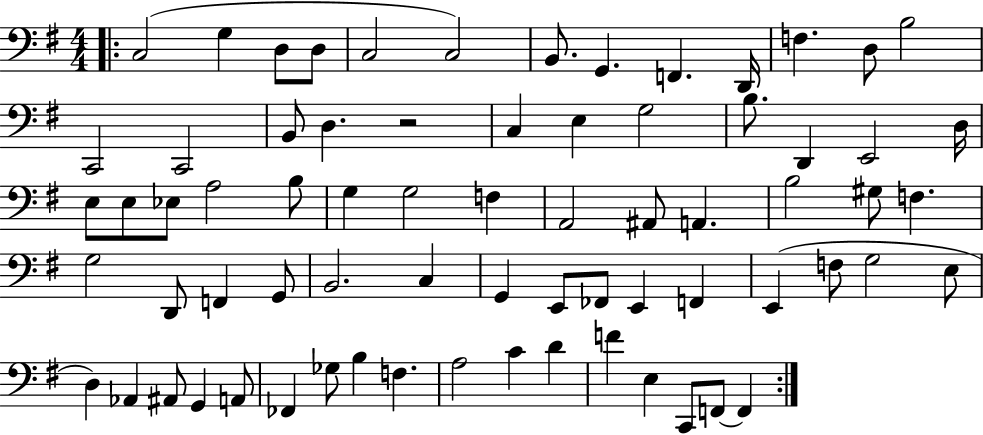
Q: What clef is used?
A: bass